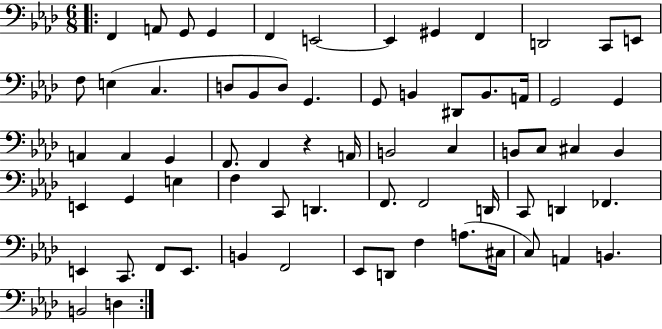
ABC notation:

X:1
T:
M:6/8
L:1/8
K:Ab clef=bass
|: F,,2 =A,, G,, G,,2 | F,,2 =E,,4- | =E,,2 ^G,,2 F,,2 | =D,,4 C,, =E,, |
F, (=E,2 C,3 | =D, B,, =D,) G,,3 | G,, =B,,2 ^D,, =B,,3/2 =A,,/2 | G,,4 G,,2 |
=A,,2 =A,,2 G,,2 | F,,3/2 F,,2 z2 =A,,/2 | =B,,4 C,2 | =B,, C, ^C,2 =B,,2 |
=E,,2 G,,2 =E,2 | F,2 C,, =D,,3 | F,,3/2 F,,4 =D,,/2 | C,, =D,,2 _F,,3 |
=E,,2 C,,3/2 F,, =E,,3/2 | =B,,2 F,,4 | E,, =D,, F,2 (=A,3/2 ^C,/2 | C,) =A,,2 =B,,3 |
=B,,4 =D,2 :|